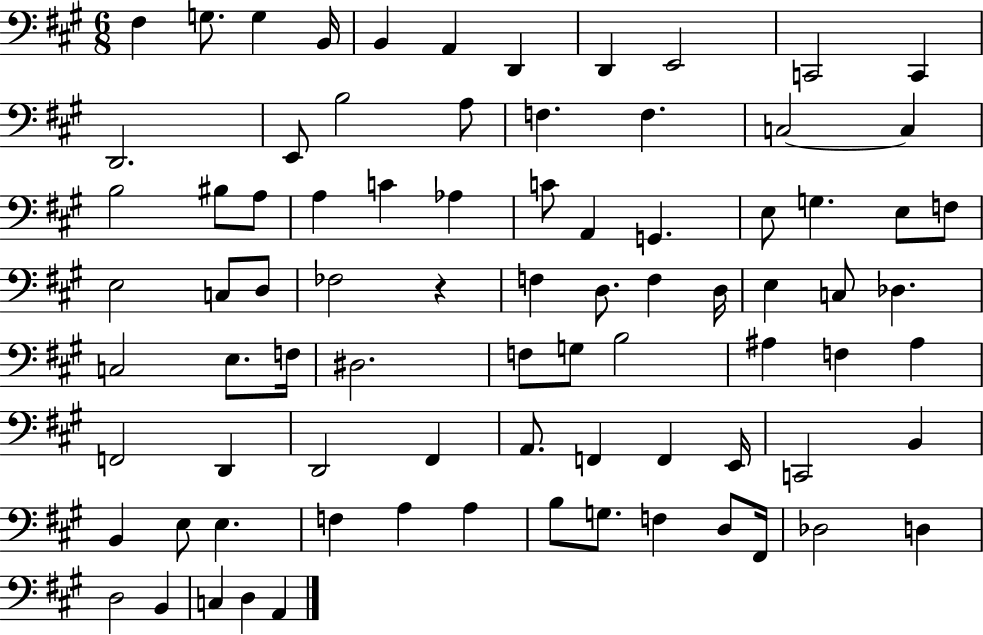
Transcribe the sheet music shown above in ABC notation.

X:1
T:
M:6/8
L:1/8
K:A clef=bass
F,2 =G,3/2 =G,2 B,,/2 | B,,2 A,,2 D,,2 | D,,2 E,,4 | =C,,4 =C,,2 |
D,,6 | E,, B,4 A, | =F,3 =F,3 | =C,4- =C,2 |
B,4 ^B, A, | A,2 =C2 _A,2 | =C A,,2 =G,,3 | E, =G,3 E, =F, |
E,4 =C, D, | _F,4 z2 | =F,2 D,3/2 =F,2 D,/2 | E,2 =C, _D,3 |
=C,4 E,3/2 =F,/2 | ^D,6 | =F, =G, B,4 | ^A,2 =F,2 ^A,2 |
=F,,4 D,,2 | D,,4 F,,2 | A,,3/2 =F,,2 =F,,2 E,,/2 | =C,,4 B,,2 |
B,,2 E, E,3 | =F,2 A,2 A,2 | B, =G,3/2 =F,2 D, ^F,,/2 | _D,4 =D,2 |
D,4 B,,2 | =C,2 D,2 A,,2 |]